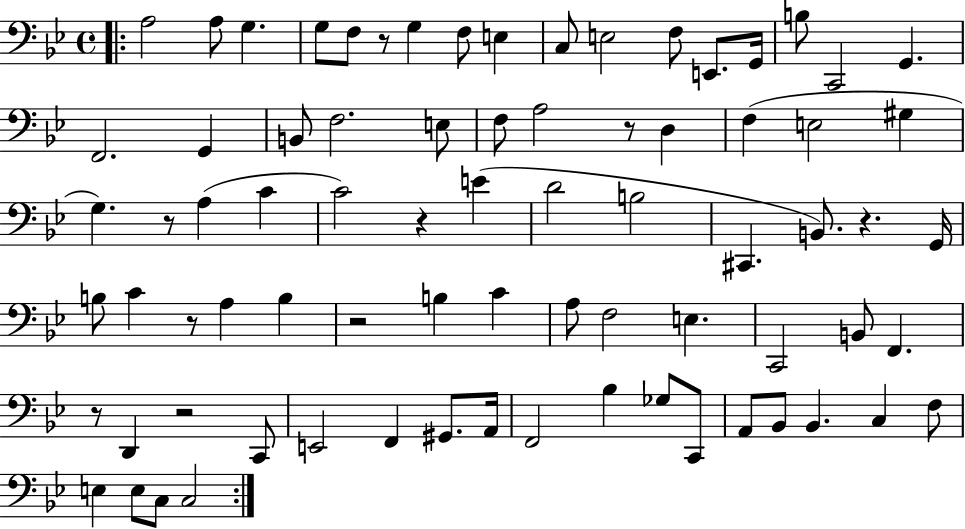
A3/h A3/e G3/q. G3/e F3/e R/e G3/q F3/e E3/q C3/e E3/h F3/e E2/e. G2/s B3/e C2/h G2/q. F2/h. G2/q B2/e F3/h. E3/e F3/e A3/h R/e D3/q F3/q E3/h G#3/q G3/q. R/e A3/q C4/q C4/h R/q E4/q D4/h B3/h C#2/q. B2/e. R/q. G2/s B3/e C4/q R/e A3/q B3/q R/h B3/q C4/q A3/e F3/h E3/q. C2/h B2/e F2/q. R/e D2/q R/h C2/e E2/h F2/q G#2/e. A2/s F2/h Bb3/q Gb3/e C2/e A2/e Bb2/e Bb2/q. C3/q F3/e E3/q E3/e C3/e C3/h